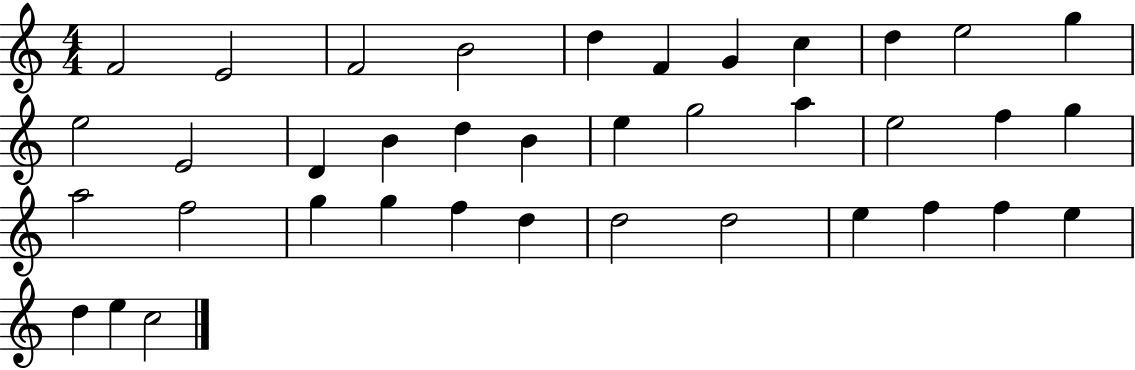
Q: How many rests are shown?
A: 0